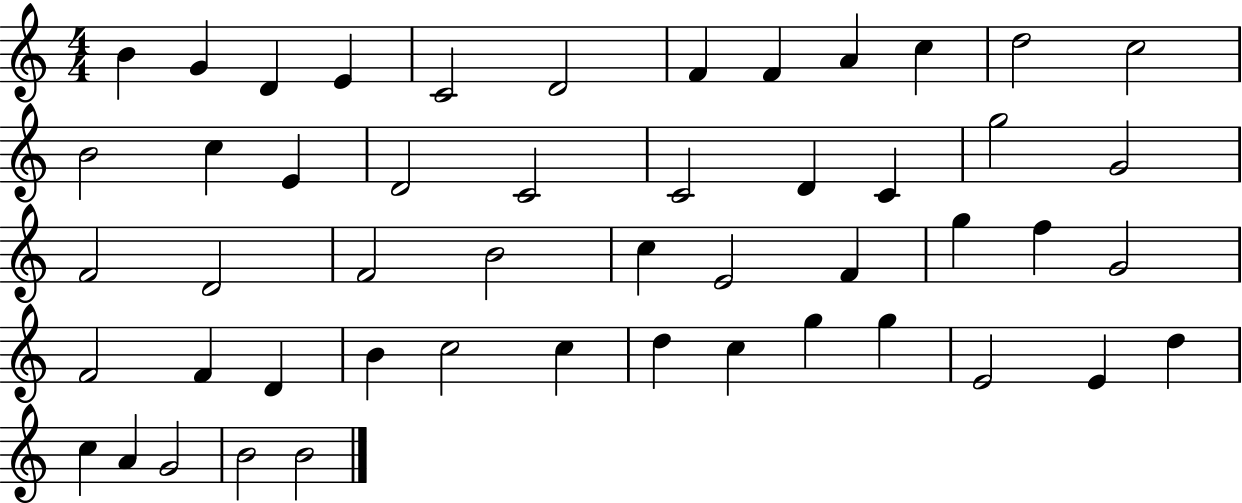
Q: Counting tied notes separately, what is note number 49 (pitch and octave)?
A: B4